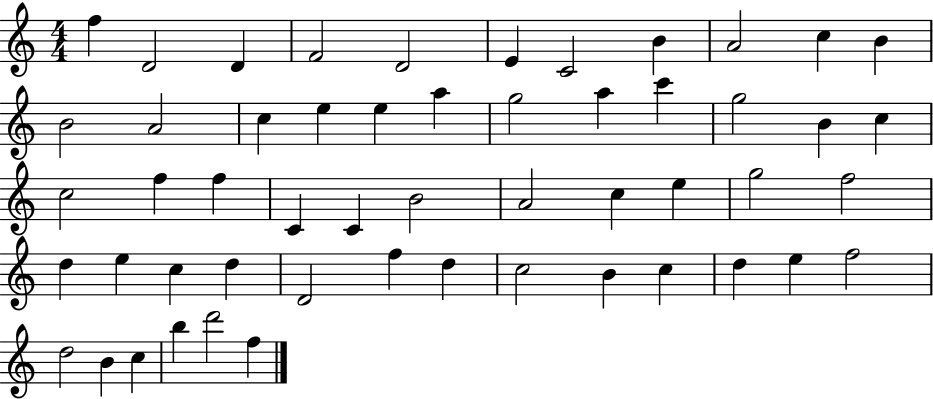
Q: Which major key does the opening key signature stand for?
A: C major